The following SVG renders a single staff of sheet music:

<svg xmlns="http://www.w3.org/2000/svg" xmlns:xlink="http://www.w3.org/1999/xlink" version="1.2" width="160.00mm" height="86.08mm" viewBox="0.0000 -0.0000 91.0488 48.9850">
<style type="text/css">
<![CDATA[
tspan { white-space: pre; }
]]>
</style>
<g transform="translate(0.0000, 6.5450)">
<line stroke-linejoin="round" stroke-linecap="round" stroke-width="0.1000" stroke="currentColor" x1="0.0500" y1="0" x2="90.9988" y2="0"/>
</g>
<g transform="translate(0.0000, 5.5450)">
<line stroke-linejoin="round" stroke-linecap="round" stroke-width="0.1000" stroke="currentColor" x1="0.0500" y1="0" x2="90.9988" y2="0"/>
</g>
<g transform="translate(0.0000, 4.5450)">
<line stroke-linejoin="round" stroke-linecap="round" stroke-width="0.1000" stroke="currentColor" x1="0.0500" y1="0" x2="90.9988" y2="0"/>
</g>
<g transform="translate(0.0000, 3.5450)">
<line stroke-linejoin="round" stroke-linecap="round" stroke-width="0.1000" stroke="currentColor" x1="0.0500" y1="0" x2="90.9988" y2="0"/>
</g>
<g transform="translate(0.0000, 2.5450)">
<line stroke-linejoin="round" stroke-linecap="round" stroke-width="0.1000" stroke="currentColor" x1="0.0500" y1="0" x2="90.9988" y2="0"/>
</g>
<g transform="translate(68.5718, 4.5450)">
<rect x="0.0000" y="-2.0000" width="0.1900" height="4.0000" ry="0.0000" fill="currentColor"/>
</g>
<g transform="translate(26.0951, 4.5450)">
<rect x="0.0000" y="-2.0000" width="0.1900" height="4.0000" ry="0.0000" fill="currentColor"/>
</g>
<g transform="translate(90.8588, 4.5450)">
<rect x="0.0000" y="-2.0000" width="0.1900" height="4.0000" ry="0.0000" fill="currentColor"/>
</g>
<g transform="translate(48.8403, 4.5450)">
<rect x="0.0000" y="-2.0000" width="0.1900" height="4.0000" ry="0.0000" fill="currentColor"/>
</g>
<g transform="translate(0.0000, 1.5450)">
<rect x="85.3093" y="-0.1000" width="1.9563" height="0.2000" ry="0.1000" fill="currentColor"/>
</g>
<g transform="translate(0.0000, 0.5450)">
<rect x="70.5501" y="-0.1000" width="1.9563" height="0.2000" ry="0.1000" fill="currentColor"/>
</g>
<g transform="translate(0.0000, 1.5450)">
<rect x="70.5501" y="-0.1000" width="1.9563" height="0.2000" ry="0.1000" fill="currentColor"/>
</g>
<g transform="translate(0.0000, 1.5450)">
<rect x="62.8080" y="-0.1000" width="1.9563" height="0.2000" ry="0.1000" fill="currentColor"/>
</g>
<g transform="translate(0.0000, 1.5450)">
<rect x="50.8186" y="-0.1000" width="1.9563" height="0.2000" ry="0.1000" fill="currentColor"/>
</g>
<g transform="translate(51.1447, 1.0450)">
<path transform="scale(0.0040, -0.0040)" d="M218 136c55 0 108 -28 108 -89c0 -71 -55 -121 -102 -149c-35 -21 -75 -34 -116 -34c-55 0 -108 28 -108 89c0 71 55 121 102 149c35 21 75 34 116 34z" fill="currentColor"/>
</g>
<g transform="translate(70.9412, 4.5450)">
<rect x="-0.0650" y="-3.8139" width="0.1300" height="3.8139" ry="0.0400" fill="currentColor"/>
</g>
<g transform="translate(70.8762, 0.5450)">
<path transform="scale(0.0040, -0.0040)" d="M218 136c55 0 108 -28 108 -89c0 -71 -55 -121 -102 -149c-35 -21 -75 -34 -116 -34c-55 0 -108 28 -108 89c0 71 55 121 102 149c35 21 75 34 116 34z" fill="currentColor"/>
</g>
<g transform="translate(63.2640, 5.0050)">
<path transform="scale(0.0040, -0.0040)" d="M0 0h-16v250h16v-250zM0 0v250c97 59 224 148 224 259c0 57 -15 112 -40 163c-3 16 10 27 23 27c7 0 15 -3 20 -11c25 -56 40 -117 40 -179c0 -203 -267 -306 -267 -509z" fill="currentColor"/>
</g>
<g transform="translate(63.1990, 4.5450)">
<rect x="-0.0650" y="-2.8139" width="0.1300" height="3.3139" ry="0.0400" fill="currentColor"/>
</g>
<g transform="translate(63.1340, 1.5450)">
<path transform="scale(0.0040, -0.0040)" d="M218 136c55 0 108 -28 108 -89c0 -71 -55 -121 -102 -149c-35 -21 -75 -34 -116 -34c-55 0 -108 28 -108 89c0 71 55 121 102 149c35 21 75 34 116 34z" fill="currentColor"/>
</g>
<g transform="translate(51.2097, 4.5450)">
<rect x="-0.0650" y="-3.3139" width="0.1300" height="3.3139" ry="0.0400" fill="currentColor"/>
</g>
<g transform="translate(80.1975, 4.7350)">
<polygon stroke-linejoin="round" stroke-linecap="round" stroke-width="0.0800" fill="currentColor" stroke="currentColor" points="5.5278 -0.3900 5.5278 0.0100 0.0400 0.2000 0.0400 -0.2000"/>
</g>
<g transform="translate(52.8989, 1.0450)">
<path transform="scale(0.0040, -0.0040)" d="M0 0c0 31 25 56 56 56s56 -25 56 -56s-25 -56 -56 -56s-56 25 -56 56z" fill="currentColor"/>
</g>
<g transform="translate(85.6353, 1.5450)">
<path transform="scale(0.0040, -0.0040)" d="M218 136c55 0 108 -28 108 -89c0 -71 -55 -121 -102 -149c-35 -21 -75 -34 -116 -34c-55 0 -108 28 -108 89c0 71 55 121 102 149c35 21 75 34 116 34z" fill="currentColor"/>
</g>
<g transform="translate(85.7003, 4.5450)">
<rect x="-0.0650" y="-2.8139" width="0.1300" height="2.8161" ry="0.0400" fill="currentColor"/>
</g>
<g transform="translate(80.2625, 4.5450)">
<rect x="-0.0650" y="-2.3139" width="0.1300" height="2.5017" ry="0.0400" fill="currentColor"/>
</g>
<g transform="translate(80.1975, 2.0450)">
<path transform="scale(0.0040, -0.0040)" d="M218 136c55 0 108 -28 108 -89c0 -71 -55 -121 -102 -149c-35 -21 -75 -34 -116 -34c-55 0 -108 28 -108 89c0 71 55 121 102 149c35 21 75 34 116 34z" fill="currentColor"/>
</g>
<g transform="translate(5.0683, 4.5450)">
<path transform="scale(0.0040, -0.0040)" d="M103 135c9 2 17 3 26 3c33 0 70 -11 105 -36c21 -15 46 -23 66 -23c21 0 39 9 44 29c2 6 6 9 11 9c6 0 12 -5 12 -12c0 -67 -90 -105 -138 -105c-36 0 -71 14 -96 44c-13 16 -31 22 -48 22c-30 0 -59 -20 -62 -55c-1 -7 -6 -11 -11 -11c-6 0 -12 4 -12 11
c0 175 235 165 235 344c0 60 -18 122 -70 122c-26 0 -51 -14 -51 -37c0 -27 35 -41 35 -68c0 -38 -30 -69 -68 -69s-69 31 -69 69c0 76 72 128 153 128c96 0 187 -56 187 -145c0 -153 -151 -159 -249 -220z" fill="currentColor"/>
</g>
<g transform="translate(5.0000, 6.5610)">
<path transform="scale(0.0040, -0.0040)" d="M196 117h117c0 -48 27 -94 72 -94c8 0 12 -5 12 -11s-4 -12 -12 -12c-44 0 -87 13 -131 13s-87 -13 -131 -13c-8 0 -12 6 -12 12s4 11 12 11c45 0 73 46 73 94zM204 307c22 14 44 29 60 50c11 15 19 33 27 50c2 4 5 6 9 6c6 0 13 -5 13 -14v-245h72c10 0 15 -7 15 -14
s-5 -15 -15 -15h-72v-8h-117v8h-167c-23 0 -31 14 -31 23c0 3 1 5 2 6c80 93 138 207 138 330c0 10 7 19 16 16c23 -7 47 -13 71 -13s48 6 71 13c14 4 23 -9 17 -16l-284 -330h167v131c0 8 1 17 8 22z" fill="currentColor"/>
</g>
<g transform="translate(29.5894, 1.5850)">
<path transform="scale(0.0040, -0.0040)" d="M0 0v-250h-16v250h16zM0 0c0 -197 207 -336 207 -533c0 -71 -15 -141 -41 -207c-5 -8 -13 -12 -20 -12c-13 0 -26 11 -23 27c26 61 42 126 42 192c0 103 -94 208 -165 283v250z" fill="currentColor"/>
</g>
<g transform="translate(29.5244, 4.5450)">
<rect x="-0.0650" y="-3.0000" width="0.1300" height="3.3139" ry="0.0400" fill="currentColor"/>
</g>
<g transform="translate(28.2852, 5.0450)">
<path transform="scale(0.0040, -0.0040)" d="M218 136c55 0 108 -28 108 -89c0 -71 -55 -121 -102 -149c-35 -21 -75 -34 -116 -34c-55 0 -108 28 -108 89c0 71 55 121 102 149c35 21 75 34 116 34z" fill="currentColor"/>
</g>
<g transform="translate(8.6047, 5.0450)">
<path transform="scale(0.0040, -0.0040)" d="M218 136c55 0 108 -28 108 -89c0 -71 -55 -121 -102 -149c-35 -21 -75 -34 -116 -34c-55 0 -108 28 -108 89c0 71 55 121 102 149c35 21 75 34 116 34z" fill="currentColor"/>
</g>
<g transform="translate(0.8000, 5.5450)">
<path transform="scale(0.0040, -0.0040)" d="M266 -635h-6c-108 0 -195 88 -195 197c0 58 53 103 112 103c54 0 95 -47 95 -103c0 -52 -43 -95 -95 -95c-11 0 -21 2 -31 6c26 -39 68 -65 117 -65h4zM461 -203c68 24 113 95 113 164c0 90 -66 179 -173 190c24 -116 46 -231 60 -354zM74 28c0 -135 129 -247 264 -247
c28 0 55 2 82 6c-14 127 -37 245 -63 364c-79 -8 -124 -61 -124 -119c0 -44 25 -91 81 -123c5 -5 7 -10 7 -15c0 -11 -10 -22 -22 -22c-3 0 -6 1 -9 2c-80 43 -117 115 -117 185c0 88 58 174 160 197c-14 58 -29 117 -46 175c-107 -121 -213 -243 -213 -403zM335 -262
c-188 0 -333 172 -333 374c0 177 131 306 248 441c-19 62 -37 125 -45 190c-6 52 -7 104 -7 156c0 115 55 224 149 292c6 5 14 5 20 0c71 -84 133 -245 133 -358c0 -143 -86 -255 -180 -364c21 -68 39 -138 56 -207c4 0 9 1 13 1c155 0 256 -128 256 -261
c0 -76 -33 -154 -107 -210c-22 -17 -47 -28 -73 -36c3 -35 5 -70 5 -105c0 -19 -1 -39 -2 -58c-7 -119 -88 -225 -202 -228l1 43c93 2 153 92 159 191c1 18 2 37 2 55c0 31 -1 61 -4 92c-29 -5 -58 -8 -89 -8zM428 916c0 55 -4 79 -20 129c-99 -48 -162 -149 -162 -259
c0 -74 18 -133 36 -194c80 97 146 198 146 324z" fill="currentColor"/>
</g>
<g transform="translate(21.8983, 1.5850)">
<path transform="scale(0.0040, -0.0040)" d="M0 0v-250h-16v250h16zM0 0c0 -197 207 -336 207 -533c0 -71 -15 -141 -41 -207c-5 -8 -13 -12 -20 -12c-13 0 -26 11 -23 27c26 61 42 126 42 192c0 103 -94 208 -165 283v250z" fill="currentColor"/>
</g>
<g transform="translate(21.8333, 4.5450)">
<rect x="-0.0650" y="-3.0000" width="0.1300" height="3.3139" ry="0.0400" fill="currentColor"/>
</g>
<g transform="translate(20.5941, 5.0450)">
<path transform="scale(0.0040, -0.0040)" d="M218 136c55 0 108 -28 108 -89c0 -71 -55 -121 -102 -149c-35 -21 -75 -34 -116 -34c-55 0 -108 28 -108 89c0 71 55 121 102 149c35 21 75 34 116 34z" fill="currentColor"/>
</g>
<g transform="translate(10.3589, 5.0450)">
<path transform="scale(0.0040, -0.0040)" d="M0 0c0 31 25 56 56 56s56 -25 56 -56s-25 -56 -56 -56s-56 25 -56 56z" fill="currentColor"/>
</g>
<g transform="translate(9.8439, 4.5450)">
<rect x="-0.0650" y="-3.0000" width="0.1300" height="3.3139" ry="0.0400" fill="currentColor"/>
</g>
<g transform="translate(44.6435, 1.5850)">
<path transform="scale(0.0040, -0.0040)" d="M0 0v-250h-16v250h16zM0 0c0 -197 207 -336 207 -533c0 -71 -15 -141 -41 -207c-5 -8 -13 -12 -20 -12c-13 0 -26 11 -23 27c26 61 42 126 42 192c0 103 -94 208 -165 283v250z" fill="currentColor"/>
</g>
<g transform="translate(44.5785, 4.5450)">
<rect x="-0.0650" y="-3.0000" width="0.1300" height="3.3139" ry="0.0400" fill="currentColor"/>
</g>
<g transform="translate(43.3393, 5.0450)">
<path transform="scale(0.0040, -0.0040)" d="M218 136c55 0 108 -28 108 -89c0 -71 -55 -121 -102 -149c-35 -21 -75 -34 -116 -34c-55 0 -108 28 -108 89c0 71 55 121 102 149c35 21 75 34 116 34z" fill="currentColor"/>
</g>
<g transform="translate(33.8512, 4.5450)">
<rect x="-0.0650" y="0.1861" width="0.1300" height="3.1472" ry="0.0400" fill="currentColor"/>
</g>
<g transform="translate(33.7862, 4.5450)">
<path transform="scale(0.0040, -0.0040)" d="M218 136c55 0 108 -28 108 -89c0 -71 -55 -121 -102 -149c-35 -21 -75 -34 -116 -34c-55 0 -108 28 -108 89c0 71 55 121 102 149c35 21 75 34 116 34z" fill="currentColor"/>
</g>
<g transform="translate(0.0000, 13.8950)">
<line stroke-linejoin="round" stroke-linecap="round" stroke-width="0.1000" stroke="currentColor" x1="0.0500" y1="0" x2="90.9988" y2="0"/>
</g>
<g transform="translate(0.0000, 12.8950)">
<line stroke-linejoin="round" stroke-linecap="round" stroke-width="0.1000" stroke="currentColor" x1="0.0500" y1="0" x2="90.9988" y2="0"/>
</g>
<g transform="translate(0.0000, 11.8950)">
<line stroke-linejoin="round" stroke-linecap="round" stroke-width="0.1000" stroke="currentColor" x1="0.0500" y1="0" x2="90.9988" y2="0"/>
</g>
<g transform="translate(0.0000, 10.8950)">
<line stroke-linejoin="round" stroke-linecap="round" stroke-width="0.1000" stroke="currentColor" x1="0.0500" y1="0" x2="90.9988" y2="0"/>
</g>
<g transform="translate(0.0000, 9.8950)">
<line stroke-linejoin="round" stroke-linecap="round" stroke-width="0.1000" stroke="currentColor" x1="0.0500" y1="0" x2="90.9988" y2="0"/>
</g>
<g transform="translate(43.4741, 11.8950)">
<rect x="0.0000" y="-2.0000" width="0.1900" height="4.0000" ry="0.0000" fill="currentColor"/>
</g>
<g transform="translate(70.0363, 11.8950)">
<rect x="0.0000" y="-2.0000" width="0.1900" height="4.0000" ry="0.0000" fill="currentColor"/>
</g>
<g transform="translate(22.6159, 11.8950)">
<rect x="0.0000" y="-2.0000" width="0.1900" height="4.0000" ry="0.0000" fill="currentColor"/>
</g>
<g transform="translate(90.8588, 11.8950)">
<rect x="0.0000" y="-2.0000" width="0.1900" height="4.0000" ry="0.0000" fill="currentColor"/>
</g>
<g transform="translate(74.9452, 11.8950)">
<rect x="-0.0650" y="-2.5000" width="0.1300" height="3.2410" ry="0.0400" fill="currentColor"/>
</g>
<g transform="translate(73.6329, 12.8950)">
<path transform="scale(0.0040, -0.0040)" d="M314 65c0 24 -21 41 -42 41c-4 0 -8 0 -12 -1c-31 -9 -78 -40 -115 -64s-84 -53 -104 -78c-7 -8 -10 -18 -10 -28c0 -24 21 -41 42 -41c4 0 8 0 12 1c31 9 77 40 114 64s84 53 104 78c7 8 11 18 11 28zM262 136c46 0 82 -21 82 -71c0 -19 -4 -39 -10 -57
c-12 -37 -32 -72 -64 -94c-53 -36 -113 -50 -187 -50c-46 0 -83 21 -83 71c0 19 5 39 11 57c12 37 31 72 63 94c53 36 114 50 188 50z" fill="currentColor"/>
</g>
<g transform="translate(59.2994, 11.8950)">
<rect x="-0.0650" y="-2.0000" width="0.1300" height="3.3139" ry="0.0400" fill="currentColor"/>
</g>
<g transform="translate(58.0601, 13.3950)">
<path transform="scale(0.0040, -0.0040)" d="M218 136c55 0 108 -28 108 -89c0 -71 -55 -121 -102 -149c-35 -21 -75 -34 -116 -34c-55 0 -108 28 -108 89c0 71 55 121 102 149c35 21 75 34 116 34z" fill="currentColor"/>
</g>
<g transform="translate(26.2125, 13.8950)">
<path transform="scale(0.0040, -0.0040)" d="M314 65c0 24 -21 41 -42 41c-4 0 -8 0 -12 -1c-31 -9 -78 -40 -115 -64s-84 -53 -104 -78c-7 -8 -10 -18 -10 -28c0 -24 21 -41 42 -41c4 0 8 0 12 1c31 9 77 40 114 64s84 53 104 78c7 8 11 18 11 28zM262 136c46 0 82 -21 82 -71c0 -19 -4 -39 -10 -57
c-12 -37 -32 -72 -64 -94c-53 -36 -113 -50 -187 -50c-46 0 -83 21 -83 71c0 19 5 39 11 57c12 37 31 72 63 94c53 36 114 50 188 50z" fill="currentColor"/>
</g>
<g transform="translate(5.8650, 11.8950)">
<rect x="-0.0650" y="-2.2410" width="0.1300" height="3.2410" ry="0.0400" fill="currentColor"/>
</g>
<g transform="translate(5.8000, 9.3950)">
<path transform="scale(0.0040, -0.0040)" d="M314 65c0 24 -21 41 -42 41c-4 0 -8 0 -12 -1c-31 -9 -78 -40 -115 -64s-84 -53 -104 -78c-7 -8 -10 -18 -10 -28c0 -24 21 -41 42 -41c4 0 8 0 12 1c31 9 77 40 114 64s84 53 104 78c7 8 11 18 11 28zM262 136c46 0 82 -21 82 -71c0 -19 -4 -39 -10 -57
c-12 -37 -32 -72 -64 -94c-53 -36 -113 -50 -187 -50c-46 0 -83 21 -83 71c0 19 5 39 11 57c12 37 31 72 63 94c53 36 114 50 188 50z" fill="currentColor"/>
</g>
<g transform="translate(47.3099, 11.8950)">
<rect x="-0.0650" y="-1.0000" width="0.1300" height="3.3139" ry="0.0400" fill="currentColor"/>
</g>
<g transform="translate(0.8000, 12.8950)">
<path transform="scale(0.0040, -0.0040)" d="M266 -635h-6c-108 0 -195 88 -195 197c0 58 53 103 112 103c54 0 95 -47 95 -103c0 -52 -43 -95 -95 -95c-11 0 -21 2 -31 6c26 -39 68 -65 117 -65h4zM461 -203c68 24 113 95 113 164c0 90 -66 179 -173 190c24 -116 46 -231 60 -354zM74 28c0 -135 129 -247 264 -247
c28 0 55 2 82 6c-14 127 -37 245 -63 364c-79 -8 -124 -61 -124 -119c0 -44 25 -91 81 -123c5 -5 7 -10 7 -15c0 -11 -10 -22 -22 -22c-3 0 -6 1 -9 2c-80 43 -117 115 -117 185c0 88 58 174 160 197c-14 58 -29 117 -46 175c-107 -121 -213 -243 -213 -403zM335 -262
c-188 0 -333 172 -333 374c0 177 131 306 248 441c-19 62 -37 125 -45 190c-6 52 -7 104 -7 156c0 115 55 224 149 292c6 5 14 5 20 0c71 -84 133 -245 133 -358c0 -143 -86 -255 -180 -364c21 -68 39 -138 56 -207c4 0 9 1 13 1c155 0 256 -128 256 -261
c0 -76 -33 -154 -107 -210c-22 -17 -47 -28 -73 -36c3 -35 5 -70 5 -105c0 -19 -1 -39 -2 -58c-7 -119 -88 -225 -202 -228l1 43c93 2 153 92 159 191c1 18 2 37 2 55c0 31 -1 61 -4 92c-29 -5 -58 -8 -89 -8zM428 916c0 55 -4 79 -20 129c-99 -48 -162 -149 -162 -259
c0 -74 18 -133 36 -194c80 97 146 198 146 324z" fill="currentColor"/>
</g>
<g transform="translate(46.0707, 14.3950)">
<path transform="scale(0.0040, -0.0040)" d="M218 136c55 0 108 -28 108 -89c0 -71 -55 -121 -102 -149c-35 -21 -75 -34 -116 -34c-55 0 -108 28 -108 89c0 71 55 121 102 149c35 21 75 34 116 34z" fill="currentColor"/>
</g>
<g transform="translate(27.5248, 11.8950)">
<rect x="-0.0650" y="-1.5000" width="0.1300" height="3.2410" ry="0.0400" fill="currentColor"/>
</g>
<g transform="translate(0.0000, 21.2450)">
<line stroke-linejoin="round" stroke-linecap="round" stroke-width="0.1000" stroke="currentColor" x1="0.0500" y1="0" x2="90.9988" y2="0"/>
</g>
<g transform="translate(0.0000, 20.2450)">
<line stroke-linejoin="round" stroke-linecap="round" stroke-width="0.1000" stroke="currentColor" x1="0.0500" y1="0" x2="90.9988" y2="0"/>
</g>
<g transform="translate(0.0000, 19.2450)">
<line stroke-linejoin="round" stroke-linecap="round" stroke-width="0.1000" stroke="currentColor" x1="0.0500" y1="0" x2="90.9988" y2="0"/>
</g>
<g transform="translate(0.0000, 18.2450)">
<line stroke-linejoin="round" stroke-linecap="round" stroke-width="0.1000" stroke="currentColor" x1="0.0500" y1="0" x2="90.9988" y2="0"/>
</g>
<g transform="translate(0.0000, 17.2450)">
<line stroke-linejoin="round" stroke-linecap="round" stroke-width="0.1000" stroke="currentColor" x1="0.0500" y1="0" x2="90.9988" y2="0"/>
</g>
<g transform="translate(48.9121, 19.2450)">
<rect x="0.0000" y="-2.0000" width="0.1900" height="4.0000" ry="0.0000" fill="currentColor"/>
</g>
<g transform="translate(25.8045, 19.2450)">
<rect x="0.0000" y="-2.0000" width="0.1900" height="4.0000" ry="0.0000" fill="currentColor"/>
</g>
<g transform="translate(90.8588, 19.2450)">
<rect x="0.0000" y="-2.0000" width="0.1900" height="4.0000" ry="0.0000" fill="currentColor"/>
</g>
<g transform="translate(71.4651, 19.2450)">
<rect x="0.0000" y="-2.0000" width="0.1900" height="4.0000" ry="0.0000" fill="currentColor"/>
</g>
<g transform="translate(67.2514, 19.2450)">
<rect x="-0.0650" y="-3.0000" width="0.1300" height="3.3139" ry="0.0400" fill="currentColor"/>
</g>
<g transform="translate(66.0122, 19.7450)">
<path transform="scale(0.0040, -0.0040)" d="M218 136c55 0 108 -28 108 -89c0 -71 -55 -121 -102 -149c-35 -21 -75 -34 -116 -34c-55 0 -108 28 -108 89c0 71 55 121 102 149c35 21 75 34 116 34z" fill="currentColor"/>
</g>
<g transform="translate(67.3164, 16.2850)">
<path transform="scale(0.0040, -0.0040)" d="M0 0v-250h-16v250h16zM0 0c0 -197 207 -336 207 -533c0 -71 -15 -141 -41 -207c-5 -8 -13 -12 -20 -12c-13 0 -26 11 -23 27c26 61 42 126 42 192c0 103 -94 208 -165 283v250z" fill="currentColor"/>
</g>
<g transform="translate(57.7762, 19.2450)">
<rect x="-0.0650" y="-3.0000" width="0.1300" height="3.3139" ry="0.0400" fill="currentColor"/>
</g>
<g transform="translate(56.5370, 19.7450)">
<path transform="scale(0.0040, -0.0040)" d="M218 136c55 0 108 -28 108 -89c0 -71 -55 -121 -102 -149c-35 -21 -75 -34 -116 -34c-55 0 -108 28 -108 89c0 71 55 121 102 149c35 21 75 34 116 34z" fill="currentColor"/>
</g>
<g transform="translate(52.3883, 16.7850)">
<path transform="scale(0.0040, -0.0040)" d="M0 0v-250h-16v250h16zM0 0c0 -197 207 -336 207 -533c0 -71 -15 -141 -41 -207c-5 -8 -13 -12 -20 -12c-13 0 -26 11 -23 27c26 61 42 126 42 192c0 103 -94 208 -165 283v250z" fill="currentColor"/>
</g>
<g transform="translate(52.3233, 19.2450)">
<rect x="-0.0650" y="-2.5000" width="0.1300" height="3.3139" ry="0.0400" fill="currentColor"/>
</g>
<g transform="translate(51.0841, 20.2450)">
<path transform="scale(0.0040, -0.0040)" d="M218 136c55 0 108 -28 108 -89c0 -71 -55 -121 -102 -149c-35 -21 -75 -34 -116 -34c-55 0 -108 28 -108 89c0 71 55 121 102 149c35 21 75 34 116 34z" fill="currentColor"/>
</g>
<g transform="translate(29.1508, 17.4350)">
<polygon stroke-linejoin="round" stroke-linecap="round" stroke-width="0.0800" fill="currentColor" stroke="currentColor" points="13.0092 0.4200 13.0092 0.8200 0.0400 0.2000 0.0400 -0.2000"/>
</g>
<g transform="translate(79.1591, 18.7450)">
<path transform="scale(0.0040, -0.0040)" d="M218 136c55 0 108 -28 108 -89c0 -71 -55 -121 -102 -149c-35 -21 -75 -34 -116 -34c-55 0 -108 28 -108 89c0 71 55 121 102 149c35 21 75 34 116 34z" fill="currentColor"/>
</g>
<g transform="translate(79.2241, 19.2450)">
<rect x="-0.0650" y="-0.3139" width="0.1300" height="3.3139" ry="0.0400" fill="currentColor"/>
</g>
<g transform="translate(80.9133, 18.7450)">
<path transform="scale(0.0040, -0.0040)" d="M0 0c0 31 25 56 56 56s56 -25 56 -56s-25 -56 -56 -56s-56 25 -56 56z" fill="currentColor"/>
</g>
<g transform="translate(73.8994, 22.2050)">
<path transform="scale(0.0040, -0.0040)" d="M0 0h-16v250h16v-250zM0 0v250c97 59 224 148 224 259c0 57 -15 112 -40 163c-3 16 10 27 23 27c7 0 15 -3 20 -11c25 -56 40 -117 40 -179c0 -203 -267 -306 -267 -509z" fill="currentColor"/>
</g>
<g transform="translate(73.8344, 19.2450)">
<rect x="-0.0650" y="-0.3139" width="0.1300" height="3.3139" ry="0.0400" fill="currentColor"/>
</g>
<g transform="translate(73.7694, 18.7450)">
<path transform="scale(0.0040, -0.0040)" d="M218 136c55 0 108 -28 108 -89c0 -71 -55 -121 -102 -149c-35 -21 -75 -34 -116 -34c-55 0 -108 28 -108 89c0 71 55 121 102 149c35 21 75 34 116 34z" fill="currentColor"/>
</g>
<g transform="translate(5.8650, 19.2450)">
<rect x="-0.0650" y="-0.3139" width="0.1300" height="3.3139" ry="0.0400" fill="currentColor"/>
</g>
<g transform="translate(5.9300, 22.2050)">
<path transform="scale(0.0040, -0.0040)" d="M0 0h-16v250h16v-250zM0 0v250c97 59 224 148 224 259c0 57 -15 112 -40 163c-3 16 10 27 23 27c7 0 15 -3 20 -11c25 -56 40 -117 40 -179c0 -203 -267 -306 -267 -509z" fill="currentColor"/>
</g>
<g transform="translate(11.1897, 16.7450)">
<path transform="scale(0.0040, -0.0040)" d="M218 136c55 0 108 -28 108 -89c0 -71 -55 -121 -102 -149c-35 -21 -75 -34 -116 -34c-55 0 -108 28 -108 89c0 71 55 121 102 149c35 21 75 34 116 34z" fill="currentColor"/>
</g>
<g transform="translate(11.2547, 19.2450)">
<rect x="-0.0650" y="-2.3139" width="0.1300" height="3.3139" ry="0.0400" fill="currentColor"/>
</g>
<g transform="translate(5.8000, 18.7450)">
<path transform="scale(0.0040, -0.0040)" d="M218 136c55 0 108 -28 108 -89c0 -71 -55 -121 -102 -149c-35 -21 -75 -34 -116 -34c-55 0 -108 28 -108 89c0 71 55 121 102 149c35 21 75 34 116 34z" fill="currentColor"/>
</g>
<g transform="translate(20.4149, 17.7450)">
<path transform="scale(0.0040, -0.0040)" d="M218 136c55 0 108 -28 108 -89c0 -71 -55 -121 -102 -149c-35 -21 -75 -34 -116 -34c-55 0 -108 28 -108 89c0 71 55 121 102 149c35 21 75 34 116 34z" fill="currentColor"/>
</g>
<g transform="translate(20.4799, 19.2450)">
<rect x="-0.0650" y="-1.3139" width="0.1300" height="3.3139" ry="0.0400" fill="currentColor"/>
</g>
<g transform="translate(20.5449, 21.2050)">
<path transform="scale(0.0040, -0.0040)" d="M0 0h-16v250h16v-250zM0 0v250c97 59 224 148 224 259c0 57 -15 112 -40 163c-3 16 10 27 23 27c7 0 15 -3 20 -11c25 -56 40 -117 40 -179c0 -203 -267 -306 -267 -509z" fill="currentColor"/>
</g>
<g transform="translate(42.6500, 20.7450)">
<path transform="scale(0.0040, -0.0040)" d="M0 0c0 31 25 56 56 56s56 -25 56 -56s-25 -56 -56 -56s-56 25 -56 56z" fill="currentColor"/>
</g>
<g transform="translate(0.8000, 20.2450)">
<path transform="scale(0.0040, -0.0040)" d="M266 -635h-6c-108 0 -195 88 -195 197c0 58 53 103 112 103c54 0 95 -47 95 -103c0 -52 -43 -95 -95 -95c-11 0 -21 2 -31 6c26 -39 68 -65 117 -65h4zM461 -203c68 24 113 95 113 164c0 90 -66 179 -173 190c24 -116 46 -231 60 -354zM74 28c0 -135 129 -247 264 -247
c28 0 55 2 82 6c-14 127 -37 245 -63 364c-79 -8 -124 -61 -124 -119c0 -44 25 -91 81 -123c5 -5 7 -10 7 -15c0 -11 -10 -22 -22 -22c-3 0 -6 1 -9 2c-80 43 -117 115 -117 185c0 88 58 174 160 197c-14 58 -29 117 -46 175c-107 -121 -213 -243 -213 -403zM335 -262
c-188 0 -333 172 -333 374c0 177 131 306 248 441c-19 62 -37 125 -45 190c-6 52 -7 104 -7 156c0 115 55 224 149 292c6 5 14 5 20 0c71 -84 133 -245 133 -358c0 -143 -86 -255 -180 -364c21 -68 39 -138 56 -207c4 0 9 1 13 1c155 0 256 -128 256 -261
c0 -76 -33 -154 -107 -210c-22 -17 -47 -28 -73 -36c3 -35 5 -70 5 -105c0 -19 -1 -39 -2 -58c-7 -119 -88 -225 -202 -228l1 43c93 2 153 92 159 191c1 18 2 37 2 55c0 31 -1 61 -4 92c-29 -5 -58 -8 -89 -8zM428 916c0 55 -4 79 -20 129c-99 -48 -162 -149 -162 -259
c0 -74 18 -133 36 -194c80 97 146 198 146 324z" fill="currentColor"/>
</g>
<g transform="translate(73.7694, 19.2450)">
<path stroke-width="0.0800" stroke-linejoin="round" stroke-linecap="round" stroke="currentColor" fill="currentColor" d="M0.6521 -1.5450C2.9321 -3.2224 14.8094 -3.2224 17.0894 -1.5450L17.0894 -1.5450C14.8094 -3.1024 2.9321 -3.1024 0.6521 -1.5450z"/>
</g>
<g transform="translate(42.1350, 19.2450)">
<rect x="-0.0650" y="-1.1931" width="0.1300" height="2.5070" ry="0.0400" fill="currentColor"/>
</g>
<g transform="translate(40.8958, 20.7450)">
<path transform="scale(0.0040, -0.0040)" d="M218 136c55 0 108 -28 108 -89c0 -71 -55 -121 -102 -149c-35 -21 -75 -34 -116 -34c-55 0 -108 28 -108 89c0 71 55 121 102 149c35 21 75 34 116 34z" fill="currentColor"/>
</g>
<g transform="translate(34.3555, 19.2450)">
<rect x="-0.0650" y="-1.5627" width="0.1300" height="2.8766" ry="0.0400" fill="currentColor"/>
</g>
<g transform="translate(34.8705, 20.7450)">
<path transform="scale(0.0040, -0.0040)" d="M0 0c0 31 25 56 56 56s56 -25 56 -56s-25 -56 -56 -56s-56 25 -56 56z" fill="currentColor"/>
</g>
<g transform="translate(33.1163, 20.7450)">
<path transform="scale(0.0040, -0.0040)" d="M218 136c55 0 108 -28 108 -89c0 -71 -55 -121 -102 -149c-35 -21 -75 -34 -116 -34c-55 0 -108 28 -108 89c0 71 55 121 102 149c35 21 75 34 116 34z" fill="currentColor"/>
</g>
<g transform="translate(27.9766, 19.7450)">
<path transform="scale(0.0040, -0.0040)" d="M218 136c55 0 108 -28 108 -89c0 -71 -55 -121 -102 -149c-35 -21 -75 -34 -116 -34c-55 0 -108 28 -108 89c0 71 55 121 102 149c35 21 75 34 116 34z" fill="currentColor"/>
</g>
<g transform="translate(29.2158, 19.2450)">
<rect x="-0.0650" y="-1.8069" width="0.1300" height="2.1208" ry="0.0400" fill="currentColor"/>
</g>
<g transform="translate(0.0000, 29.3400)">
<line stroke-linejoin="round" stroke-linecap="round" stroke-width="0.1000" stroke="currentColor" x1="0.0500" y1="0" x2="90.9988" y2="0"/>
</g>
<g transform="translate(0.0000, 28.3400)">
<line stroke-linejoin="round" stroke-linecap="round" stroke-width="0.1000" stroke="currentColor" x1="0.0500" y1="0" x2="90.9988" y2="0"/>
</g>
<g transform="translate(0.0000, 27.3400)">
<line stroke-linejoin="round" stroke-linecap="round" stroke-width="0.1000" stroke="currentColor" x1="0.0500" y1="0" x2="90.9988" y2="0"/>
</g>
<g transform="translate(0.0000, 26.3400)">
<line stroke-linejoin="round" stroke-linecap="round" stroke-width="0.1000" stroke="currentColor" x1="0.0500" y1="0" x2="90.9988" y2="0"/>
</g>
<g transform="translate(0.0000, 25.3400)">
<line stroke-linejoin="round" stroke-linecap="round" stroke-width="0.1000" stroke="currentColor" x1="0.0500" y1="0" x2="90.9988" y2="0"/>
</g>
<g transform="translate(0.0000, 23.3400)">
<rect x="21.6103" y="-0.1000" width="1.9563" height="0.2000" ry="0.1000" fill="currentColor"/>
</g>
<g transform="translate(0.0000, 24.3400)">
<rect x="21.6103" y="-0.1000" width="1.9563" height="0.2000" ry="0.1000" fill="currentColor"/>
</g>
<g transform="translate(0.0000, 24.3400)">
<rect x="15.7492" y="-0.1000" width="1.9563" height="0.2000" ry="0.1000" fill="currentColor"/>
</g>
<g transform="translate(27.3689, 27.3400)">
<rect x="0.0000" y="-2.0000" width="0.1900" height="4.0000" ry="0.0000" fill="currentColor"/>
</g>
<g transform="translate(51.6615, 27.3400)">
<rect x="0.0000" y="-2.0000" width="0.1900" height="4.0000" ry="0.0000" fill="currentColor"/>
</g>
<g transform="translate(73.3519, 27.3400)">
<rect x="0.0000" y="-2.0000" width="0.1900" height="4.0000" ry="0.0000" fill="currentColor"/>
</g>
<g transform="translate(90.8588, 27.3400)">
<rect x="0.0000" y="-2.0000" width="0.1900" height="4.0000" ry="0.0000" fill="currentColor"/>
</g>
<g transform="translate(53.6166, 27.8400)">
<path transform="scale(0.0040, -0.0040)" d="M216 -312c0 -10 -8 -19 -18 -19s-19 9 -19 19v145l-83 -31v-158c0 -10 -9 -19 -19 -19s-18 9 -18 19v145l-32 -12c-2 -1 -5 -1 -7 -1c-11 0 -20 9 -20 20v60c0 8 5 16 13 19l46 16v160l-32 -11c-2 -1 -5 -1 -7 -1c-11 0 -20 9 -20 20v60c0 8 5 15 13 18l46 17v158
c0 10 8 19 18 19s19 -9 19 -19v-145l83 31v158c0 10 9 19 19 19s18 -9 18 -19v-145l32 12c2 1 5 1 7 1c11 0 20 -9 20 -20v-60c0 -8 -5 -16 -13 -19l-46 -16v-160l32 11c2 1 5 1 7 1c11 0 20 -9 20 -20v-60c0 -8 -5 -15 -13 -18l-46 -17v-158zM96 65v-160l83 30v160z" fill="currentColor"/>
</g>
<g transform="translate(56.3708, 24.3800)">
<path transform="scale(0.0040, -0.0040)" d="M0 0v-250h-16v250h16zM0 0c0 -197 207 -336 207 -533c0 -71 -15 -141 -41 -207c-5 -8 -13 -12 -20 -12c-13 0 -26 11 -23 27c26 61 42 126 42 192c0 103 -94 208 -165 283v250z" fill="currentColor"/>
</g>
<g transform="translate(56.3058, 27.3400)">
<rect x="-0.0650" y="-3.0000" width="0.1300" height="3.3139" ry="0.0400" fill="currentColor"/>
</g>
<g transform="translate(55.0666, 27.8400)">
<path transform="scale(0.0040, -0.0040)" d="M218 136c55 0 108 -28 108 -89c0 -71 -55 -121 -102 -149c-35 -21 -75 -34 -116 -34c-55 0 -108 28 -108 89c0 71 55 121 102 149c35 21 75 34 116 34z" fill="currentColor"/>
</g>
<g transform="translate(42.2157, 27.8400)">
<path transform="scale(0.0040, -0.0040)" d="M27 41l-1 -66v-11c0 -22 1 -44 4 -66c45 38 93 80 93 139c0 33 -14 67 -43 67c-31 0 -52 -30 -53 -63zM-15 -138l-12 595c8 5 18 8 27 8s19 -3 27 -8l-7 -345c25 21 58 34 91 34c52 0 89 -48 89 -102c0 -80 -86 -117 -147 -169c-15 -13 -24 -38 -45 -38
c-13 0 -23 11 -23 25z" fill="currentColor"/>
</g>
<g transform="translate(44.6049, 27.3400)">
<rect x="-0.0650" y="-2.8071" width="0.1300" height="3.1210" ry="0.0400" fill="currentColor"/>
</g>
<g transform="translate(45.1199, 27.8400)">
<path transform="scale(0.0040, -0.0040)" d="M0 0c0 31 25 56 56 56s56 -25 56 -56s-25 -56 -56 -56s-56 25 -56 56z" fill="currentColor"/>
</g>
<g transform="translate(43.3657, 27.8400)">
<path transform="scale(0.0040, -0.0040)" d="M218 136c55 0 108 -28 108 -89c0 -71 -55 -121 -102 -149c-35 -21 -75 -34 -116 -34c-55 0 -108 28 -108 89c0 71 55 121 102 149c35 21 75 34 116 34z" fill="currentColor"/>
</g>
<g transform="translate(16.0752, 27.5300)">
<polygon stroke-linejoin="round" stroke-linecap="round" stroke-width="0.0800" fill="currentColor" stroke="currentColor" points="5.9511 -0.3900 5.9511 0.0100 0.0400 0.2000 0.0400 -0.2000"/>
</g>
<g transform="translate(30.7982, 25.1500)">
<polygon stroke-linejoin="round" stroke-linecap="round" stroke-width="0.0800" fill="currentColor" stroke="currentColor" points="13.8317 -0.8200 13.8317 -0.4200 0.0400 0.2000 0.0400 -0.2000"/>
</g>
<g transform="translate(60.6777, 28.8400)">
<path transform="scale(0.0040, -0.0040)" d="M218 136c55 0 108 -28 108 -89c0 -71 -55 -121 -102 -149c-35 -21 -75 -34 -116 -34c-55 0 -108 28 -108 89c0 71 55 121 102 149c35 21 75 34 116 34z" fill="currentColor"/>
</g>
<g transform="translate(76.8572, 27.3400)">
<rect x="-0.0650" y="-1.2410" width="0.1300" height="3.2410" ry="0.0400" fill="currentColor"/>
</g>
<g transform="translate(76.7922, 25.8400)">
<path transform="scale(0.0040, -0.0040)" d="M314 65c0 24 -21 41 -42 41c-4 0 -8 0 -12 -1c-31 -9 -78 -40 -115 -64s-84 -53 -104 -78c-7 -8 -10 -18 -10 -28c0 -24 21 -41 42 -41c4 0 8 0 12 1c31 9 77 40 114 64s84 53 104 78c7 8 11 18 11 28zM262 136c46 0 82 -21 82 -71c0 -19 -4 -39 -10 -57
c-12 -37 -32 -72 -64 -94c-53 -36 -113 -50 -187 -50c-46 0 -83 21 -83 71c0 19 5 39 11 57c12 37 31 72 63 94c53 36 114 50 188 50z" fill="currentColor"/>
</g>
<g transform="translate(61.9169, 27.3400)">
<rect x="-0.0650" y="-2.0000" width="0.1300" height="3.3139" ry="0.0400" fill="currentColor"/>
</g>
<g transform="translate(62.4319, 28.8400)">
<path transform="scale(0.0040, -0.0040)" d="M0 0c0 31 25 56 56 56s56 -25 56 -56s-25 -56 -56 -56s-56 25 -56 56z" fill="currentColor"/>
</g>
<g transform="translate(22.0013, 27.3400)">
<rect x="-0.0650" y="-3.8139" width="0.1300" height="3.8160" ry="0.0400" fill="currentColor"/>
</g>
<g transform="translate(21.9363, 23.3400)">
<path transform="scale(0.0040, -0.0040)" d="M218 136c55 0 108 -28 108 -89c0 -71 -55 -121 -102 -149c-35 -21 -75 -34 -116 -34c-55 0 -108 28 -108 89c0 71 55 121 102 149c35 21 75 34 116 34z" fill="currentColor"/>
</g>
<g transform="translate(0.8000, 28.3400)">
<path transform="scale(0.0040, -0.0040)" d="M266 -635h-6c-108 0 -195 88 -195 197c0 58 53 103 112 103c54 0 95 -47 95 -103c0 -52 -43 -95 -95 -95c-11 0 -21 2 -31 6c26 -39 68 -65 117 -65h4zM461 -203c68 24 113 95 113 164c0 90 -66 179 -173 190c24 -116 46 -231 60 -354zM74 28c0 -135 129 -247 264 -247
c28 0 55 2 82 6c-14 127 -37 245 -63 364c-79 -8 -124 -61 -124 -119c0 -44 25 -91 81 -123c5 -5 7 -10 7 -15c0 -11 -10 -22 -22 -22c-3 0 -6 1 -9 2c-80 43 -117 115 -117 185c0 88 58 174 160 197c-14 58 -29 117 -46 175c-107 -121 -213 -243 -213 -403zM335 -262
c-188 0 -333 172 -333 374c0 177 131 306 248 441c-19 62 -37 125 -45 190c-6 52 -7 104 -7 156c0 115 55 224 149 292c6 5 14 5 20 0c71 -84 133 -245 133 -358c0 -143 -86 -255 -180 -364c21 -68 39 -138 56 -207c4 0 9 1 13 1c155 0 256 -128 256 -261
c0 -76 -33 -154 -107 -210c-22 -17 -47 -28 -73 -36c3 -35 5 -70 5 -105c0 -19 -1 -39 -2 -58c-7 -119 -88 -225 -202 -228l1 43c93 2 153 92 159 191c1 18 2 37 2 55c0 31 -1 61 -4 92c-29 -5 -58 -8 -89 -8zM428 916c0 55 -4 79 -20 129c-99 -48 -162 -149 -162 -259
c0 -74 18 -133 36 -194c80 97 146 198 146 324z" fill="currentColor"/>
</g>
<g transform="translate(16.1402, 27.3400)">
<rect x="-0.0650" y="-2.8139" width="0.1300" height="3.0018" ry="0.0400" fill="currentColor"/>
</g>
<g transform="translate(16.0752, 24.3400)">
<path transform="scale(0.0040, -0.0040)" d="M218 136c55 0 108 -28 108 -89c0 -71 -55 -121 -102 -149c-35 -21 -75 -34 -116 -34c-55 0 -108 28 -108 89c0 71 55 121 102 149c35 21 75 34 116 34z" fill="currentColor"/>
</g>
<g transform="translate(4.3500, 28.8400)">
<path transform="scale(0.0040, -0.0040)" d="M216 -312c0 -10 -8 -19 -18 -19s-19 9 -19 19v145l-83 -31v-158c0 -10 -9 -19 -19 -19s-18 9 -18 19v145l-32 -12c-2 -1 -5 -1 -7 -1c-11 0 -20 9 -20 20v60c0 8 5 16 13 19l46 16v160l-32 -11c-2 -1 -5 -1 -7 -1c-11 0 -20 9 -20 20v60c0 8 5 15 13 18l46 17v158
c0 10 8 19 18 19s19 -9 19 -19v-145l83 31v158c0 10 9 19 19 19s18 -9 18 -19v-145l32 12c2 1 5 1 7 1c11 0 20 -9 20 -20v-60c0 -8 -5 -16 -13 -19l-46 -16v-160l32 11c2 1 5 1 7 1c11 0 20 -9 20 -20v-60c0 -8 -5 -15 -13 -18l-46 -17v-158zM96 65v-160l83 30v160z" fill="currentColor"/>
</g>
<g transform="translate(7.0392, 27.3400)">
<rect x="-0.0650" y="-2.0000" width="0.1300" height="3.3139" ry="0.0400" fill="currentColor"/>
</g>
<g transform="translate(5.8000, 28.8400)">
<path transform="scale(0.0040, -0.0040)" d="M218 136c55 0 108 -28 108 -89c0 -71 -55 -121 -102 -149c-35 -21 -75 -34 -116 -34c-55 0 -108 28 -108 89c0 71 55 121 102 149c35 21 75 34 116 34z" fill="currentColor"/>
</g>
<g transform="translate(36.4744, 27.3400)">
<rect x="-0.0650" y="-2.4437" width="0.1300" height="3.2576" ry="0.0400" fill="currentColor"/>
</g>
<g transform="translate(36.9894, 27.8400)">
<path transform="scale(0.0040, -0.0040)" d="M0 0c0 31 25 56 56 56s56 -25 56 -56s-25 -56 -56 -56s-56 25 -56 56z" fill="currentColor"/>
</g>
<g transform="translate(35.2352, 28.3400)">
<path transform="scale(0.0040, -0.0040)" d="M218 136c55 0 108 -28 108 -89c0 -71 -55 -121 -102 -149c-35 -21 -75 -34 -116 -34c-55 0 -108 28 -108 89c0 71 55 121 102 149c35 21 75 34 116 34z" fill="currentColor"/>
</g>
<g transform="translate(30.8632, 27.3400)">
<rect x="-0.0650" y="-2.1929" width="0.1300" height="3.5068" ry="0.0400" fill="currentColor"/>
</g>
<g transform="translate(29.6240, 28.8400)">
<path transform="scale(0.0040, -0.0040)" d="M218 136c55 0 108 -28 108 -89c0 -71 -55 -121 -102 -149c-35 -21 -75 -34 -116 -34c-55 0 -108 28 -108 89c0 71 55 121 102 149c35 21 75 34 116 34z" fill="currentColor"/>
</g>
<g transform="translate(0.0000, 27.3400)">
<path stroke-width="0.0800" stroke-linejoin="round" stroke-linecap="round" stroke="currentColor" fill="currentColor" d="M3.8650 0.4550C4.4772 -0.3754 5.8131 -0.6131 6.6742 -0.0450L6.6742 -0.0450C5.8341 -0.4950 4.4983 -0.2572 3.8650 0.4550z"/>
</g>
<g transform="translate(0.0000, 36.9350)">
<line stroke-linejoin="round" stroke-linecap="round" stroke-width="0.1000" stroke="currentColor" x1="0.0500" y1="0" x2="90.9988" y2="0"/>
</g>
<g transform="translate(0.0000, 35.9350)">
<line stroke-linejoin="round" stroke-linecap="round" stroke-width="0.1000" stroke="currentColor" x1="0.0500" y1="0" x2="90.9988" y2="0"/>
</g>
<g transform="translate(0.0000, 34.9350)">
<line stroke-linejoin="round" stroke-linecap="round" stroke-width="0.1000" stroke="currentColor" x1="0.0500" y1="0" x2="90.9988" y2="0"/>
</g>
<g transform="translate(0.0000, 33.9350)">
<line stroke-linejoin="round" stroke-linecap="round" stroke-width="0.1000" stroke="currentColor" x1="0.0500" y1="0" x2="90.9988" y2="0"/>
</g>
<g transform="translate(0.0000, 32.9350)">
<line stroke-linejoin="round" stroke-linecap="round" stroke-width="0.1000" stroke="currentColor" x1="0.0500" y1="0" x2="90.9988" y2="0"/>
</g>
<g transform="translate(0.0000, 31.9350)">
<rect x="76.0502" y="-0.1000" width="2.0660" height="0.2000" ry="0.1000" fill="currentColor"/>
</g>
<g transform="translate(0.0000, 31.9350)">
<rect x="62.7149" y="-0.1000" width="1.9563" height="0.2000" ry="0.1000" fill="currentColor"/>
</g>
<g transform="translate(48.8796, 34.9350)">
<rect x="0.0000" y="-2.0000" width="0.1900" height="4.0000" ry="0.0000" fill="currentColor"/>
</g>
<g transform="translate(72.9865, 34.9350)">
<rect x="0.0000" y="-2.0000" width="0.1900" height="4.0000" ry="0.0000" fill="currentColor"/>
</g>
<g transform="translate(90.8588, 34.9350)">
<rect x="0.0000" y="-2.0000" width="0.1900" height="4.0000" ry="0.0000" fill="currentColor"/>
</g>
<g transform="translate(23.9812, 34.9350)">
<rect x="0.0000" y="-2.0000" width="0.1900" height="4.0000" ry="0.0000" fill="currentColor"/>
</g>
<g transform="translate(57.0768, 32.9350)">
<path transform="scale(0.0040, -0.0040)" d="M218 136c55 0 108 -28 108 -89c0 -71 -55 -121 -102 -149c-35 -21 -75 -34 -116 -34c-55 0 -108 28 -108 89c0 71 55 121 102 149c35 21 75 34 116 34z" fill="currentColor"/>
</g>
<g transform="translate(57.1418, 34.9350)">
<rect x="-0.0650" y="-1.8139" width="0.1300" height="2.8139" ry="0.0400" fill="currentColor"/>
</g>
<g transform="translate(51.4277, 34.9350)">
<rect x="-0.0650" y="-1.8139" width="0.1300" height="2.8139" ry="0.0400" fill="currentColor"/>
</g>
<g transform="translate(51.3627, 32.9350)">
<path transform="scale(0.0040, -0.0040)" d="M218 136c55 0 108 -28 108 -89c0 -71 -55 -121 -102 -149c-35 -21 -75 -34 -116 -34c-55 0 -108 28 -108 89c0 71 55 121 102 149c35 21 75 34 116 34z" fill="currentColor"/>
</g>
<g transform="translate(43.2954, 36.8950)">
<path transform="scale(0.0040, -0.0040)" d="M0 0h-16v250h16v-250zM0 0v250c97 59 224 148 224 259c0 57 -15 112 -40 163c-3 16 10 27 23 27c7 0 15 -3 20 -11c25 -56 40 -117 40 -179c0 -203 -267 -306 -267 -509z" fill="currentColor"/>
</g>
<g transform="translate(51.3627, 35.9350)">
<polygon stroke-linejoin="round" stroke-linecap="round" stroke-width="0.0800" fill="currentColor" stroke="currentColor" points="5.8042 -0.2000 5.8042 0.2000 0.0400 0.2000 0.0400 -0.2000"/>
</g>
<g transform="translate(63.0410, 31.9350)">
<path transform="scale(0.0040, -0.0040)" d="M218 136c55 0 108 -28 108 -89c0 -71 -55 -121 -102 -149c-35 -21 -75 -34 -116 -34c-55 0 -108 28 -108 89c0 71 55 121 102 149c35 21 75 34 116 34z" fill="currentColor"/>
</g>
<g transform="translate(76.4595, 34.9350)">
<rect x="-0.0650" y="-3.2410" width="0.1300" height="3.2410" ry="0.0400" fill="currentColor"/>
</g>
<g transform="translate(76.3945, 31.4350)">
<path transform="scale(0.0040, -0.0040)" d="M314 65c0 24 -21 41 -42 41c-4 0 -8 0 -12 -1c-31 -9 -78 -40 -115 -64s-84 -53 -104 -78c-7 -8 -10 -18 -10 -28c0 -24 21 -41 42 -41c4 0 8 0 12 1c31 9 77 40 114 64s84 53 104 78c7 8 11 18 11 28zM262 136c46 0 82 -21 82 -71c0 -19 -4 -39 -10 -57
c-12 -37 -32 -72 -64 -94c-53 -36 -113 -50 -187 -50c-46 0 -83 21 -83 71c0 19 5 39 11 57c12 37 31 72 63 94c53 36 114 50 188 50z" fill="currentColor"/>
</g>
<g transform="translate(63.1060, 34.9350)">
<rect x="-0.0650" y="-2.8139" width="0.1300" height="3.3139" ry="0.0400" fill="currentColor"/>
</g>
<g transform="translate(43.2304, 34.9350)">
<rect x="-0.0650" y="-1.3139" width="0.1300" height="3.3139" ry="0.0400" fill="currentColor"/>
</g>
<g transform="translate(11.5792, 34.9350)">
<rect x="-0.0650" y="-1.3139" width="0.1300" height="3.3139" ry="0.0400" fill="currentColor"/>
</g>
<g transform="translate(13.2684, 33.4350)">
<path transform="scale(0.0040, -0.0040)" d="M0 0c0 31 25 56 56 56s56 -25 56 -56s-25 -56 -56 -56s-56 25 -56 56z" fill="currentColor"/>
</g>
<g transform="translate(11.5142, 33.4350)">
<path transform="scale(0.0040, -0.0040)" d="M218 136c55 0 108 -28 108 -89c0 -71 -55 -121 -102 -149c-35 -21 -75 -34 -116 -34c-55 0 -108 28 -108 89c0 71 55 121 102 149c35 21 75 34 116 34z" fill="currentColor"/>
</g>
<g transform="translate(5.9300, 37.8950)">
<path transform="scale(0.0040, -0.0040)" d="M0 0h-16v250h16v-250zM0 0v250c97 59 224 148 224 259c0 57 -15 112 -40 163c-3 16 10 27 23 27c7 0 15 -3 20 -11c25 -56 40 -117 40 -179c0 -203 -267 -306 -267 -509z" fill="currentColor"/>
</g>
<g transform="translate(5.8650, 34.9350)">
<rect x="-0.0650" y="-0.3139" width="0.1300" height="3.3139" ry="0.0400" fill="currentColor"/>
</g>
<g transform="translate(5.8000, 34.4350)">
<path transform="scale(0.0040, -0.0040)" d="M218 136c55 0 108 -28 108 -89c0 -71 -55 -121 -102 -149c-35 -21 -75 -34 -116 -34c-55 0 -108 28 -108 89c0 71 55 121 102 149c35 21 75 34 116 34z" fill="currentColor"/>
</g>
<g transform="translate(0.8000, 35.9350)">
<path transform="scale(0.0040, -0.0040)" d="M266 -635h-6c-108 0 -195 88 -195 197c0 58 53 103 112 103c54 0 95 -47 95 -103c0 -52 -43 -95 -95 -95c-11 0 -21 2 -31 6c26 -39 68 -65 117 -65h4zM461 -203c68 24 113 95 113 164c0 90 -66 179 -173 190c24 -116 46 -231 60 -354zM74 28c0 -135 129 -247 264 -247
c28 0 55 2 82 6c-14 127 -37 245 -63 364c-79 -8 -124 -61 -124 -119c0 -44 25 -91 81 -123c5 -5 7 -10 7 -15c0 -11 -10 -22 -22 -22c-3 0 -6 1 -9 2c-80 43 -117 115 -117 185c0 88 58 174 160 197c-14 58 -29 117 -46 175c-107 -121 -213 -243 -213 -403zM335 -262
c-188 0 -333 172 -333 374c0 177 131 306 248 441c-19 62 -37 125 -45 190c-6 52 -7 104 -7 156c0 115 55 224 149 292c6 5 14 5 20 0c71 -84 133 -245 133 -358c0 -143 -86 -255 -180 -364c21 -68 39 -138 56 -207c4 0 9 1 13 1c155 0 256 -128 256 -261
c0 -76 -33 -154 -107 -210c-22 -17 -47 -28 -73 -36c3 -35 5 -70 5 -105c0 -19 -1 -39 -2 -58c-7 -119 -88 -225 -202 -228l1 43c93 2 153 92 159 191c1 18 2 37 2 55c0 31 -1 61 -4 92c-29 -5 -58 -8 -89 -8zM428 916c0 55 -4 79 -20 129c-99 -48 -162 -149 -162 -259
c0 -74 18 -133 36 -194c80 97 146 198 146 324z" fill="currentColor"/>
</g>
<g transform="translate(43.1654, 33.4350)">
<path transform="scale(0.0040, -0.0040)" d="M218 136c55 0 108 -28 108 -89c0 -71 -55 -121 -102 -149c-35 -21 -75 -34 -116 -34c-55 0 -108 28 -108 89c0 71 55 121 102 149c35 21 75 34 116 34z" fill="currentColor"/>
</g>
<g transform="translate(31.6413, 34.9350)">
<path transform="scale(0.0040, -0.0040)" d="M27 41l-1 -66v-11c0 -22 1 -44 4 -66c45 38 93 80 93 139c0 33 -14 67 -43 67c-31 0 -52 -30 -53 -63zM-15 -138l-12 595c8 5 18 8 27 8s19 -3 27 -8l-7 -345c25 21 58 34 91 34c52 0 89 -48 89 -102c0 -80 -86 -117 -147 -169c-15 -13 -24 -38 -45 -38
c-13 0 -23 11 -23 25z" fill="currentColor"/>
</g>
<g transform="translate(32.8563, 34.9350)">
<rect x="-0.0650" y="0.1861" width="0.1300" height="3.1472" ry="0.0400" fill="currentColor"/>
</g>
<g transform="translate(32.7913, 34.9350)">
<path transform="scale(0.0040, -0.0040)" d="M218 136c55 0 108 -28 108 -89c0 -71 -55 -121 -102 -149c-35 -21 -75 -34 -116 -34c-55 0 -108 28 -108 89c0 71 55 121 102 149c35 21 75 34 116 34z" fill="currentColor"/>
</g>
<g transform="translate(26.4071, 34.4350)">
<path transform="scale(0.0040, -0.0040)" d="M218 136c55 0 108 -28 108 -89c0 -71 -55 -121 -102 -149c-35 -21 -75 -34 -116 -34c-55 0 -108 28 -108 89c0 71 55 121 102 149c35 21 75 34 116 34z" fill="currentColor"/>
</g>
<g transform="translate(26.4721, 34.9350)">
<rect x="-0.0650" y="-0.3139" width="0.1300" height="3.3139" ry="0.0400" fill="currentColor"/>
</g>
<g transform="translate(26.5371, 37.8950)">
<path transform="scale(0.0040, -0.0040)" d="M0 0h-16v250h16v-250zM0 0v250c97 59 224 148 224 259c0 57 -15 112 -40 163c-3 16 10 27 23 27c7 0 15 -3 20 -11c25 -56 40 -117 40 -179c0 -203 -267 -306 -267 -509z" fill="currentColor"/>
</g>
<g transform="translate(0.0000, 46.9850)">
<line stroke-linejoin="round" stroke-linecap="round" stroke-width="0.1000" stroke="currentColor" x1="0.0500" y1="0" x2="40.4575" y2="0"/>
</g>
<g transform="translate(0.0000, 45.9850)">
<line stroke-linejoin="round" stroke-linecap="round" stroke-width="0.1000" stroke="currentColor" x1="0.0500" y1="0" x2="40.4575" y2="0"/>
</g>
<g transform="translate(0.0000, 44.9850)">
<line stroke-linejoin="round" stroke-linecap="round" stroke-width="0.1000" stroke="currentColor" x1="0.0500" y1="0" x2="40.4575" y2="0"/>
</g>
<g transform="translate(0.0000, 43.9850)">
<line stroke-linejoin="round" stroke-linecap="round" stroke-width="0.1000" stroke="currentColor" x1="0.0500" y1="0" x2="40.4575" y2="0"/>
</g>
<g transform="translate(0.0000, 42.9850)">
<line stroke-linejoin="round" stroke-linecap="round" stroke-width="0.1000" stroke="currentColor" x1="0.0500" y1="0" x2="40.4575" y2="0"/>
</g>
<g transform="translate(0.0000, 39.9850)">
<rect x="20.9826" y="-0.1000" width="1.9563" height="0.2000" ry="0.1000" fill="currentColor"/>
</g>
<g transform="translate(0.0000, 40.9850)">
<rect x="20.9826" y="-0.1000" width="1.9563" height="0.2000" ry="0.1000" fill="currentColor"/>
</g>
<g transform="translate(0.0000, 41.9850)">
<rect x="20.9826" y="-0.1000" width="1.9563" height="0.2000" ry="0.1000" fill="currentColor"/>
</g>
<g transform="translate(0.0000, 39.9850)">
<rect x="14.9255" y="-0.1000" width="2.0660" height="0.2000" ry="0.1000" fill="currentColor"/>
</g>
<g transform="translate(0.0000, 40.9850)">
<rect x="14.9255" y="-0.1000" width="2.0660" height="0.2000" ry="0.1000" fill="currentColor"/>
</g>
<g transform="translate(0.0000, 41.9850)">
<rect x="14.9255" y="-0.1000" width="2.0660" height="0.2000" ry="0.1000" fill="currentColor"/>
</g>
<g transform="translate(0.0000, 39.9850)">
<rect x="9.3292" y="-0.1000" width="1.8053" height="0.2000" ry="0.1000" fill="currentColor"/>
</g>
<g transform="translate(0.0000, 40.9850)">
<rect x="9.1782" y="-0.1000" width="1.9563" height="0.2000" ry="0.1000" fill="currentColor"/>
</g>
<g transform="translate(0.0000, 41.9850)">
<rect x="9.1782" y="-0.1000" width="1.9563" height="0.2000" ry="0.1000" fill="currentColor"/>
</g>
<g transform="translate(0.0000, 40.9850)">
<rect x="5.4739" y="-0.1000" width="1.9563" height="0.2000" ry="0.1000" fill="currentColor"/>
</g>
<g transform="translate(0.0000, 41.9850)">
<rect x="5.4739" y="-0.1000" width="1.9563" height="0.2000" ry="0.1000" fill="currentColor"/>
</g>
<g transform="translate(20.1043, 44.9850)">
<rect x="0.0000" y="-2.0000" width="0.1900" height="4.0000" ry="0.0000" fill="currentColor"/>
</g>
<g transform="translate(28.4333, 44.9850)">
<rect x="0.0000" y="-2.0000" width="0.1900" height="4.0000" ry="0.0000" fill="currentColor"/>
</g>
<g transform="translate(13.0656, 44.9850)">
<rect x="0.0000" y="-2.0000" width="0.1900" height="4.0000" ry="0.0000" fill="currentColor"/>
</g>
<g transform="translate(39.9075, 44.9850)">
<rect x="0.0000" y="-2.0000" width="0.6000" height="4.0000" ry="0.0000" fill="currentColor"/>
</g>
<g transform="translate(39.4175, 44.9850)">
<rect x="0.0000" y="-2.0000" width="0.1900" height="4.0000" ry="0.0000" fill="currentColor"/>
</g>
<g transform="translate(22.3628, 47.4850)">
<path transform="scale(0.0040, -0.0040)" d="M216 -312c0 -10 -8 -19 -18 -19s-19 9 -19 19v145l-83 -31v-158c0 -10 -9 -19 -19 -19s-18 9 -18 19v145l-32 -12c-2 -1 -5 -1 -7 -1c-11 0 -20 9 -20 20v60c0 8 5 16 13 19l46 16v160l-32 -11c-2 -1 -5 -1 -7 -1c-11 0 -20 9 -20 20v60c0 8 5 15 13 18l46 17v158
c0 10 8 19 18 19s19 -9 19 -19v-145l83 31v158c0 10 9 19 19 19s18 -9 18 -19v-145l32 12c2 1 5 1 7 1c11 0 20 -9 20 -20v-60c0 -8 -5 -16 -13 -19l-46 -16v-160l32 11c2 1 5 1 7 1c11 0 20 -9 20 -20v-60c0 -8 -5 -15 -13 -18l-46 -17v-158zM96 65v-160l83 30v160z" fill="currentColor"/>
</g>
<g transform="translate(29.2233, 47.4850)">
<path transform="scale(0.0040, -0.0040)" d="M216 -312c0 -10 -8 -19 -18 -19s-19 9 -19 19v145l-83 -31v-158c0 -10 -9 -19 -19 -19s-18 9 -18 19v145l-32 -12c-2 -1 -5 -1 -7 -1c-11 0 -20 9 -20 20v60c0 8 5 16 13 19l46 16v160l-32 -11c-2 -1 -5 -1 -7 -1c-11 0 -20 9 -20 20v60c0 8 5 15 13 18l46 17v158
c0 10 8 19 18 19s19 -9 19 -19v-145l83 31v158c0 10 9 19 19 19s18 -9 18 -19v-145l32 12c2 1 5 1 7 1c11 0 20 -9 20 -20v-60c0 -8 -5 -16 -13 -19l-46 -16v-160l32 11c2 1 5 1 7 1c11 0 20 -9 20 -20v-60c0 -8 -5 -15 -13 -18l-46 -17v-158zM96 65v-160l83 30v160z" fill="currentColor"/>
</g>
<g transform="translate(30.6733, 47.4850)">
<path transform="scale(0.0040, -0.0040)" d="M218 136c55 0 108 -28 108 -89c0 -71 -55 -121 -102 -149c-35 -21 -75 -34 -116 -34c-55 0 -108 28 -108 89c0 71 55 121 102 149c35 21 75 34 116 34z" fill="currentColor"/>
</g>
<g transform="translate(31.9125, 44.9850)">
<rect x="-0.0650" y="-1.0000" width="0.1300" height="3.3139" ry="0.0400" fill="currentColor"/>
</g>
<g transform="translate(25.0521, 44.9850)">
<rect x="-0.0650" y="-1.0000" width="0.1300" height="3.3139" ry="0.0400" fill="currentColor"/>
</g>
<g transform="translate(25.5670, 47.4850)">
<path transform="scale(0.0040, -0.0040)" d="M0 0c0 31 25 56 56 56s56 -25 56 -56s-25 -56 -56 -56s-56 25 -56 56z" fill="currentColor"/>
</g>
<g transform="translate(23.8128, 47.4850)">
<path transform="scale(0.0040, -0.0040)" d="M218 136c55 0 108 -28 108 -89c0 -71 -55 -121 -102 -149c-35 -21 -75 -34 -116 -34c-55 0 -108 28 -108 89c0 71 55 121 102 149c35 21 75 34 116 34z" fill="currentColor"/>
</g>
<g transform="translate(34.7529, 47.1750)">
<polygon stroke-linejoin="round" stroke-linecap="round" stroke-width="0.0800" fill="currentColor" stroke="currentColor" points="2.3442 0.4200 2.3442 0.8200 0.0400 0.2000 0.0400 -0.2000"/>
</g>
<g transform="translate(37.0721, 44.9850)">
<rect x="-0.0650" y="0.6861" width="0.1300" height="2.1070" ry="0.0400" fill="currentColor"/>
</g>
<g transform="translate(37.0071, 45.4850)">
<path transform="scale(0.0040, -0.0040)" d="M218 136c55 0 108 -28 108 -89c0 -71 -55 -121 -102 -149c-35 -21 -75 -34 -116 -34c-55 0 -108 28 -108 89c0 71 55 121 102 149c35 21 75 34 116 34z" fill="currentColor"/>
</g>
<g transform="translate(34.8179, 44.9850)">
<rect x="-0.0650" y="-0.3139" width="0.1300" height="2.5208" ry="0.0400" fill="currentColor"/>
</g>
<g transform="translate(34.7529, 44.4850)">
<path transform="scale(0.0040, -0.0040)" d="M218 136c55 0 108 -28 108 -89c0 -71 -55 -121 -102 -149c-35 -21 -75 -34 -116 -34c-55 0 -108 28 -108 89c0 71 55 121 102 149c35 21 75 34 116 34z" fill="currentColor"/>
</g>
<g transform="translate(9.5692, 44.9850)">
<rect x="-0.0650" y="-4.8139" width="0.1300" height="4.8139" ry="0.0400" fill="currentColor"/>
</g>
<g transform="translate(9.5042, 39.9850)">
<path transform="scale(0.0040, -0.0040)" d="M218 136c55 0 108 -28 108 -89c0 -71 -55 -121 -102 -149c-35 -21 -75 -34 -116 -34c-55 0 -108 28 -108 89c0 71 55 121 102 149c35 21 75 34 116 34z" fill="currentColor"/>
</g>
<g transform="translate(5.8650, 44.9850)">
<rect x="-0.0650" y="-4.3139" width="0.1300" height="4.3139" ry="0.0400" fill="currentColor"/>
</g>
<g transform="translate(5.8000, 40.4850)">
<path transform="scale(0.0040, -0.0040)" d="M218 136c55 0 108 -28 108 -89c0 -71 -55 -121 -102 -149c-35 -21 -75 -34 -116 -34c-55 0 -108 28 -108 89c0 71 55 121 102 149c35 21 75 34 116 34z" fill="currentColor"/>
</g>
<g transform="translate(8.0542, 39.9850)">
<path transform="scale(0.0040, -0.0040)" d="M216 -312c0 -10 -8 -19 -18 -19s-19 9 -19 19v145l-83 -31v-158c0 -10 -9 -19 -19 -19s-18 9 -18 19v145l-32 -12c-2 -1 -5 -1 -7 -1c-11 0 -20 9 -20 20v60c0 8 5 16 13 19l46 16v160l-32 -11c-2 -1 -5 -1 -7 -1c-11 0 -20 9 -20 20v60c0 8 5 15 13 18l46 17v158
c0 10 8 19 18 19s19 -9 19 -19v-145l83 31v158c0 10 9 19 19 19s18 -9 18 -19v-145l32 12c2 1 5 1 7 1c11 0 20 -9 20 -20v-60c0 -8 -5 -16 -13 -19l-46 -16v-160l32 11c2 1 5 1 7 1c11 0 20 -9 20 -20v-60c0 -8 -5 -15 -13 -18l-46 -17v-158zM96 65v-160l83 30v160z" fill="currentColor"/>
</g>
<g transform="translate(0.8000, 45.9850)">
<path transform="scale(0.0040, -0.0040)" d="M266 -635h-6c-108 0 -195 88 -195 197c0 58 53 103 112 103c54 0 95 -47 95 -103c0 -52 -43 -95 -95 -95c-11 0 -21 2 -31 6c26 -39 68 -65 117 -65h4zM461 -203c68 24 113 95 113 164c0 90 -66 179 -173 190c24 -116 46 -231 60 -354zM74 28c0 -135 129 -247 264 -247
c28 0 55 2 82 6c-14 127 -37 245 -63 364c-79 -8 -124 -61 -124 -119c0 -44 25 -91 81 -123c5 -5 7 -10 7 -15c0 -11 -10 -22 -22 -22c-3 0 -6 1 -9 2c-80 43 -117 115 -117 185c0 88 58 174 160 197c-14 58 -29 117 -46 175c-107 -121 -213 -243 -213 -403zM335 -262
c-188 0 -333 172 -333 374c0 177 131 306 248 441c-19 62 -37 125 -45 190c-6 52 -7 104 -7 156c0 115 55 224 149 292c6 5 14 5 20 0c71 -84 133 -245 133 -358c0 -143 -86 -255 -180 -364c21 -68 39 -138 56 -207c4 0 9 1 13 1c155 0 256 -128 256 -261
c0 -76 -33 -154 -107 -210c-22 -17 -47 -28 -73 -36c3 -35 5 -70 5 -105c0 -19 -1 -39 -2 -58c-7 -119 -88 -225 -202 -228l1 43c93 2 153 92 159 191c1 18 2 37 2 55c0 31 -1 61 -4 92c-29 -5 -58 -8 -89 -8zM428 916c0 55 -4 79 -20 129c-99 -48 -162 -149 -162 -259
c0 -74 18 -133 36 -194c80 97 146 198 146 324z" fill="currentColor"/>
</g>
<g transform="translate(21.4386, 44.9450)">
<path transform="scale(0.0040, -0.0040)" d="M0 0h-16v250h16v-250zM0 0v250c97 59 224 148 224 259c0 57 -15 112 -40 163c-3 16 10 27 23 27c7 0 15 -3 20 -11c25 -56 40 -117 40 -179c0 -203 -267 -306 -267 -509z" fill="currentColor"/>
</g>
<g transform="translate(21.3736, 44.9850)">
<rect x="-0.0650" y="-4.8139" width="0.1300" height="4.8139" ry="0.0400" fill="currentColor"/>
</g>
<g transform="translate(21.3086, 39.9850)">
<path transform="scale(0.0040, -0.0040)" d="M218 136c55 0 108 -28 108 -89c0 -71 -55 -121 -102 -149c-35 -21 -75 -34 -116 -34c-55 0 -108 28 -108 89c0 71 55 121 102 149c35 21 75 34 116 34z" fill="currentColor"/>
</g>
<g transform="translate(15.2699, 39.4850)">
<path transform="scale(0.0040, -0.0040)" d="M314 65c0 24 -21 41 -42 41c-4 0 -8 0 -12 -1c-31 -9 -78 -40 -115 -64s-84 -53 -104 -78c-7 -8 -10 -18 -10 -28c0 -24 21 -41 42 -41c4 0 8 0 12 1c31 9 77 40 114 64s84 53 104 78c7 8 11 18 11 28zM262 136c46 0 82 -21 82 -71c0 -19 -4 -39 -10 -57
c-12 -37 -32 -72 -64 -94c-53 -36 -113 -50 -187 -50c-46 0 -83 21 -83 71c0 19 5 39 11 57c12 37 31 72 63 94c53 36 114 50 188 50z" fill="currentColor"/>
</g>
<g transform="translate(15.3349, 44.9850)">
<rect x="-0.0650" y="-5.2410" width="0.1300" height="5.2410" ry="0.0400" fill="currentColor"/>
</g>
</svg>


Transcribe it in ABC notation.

X:1
T:
M:2/4
L:1/8
K:C
A3 A | A B2 A | b3 a | c'2 g a |
g4 | E4 | D2 F2 | G4 |
c g2 e | A F3/2 F3/2 | G A2 A | (c c3 |
^F2) a c' | F G3/2 _A3/2 | ^A F3 | e4 |
c e3 | c _B2 e | f f a2 | b4 |
d'2 ^e'2 | f'4 | e' ^D3 | ^D2 c A |]